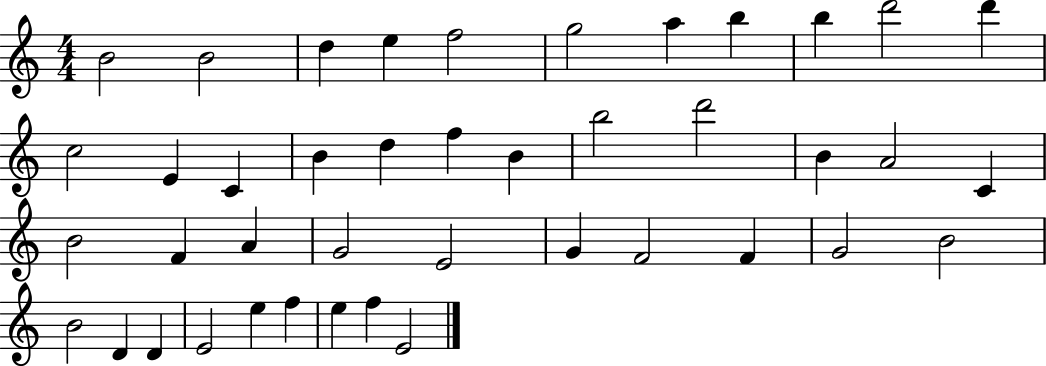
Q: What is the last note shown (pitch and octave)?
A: E4